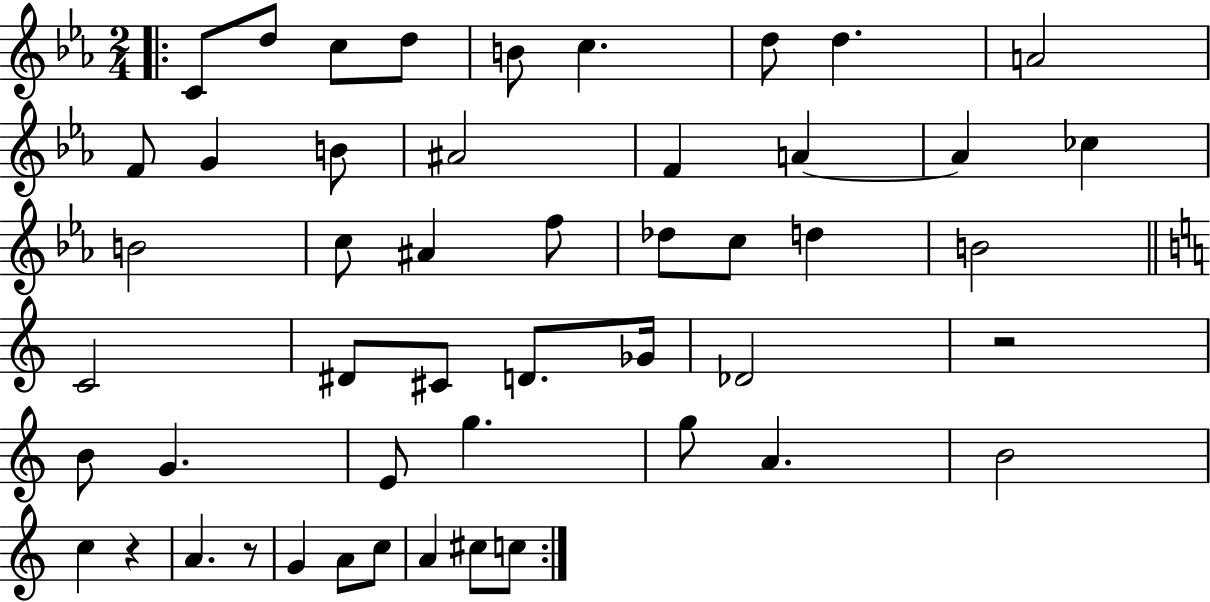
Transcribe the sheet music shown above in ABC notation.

X:1
T:
M:2/4
L:1/8
K:Eb
|: C d c d | =B c3 | d d3 | =A4 |
F G2 =B | ^A4 | F2 =A2- | =A2 _c2 |
=B4 | c ^A2 f | _d c =d2 | =B4 ||
K:C
C4 | ^D ^C =D3/2 _G/2 | _D4 | z4 |
B G3 | E g3 | g A3 | B4 |
c2 z2 | A3 z | G2 A c | A2 ^c =c :|